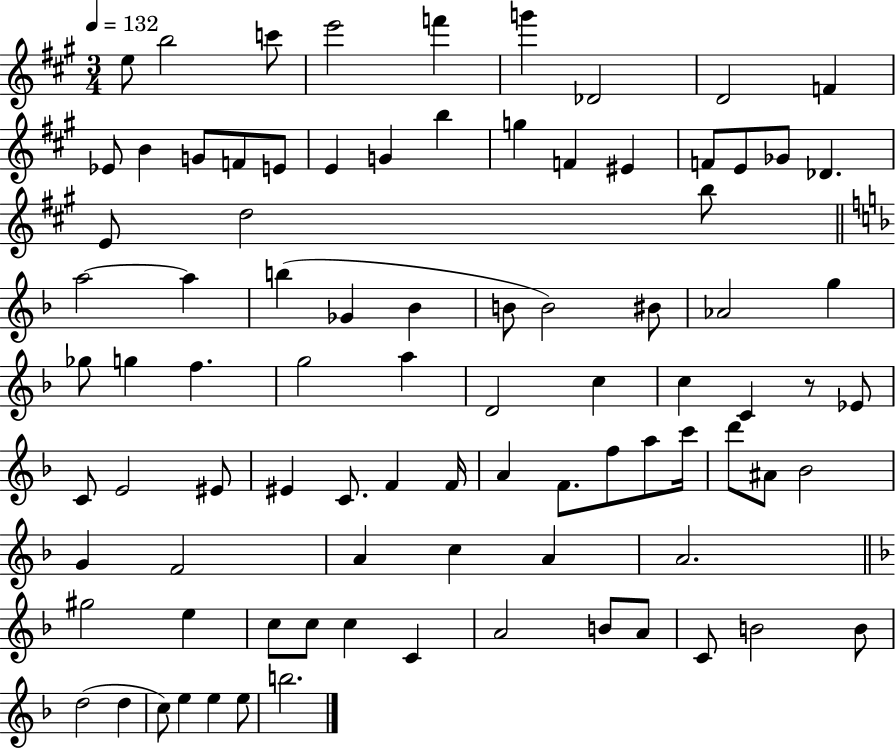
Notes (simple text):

E5/e B5/h C6/e E6/h F6/q G6/q Db4/h D4/h F4/q Eb4/e B4/q G4/e F4/e E4/e E4/q G4/q B5/q G5/q F4/q E#4/q F4/e E4/e Gb4/e Db4/q. E4/e D5/h B5/e A5/h A5/q B5/q Gb4/q Bb4/q B4/e B4/h B#4/e Ab4/h G5/q Gb5/e G5/q F5/q. G5/h A5/q D4/h C5/q C5/q C4/q R/e Eb4/e C4/e E4/h E#4/e E#4/q C4/e. F4/q F4/s A4/q F4/e. F5/e A5/e C6/s D6/e A#4/e Bb4/h G4/q F4/h A4/q C5/q A4/q A4/h. G#5/h E5/q C5/e C5/e C5/q C4/q A4/h B4/e A4/e C4/e B4/h B4/e D5/h D5/q C5/e E5/q E5/q E5/e B5/h.